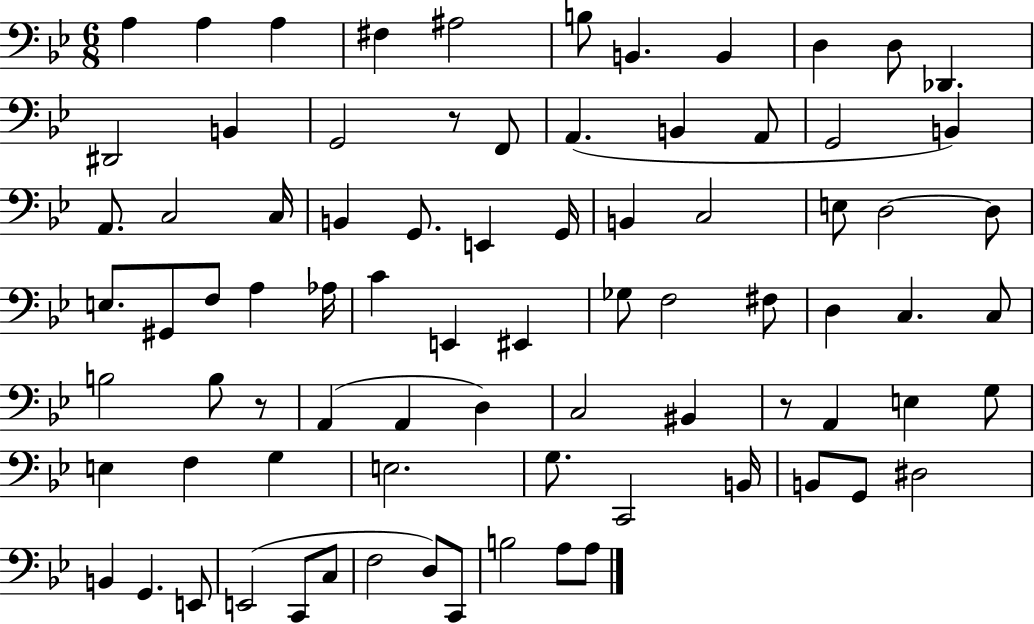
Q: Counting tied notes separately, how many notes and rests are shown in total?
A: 81